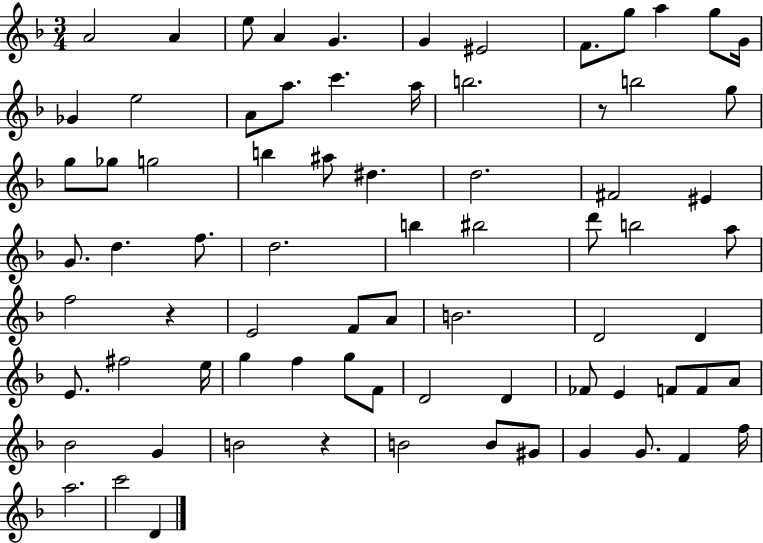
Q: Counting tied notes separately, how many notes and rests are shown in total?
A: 76